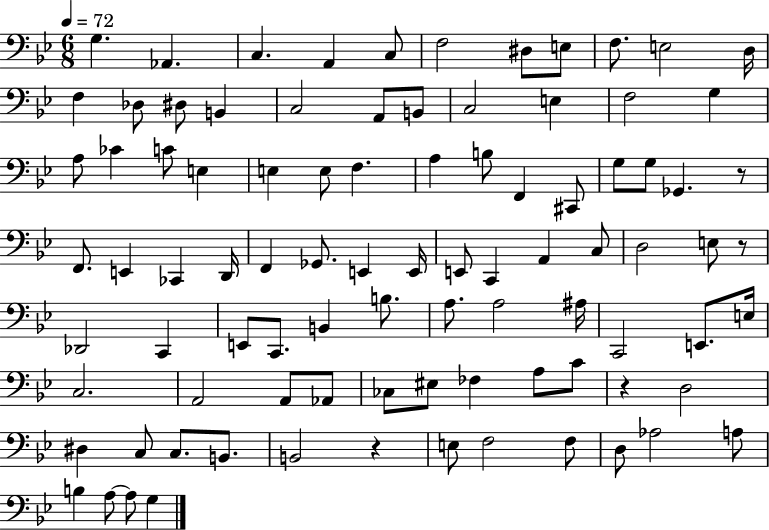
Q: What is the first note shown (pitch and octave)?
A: G3